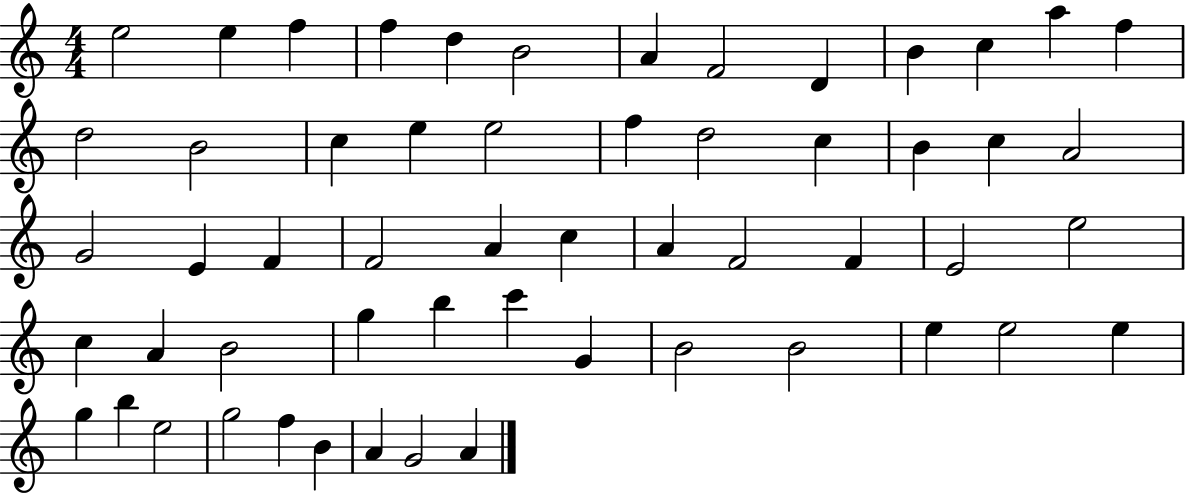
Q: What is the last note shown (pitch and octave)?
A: A4